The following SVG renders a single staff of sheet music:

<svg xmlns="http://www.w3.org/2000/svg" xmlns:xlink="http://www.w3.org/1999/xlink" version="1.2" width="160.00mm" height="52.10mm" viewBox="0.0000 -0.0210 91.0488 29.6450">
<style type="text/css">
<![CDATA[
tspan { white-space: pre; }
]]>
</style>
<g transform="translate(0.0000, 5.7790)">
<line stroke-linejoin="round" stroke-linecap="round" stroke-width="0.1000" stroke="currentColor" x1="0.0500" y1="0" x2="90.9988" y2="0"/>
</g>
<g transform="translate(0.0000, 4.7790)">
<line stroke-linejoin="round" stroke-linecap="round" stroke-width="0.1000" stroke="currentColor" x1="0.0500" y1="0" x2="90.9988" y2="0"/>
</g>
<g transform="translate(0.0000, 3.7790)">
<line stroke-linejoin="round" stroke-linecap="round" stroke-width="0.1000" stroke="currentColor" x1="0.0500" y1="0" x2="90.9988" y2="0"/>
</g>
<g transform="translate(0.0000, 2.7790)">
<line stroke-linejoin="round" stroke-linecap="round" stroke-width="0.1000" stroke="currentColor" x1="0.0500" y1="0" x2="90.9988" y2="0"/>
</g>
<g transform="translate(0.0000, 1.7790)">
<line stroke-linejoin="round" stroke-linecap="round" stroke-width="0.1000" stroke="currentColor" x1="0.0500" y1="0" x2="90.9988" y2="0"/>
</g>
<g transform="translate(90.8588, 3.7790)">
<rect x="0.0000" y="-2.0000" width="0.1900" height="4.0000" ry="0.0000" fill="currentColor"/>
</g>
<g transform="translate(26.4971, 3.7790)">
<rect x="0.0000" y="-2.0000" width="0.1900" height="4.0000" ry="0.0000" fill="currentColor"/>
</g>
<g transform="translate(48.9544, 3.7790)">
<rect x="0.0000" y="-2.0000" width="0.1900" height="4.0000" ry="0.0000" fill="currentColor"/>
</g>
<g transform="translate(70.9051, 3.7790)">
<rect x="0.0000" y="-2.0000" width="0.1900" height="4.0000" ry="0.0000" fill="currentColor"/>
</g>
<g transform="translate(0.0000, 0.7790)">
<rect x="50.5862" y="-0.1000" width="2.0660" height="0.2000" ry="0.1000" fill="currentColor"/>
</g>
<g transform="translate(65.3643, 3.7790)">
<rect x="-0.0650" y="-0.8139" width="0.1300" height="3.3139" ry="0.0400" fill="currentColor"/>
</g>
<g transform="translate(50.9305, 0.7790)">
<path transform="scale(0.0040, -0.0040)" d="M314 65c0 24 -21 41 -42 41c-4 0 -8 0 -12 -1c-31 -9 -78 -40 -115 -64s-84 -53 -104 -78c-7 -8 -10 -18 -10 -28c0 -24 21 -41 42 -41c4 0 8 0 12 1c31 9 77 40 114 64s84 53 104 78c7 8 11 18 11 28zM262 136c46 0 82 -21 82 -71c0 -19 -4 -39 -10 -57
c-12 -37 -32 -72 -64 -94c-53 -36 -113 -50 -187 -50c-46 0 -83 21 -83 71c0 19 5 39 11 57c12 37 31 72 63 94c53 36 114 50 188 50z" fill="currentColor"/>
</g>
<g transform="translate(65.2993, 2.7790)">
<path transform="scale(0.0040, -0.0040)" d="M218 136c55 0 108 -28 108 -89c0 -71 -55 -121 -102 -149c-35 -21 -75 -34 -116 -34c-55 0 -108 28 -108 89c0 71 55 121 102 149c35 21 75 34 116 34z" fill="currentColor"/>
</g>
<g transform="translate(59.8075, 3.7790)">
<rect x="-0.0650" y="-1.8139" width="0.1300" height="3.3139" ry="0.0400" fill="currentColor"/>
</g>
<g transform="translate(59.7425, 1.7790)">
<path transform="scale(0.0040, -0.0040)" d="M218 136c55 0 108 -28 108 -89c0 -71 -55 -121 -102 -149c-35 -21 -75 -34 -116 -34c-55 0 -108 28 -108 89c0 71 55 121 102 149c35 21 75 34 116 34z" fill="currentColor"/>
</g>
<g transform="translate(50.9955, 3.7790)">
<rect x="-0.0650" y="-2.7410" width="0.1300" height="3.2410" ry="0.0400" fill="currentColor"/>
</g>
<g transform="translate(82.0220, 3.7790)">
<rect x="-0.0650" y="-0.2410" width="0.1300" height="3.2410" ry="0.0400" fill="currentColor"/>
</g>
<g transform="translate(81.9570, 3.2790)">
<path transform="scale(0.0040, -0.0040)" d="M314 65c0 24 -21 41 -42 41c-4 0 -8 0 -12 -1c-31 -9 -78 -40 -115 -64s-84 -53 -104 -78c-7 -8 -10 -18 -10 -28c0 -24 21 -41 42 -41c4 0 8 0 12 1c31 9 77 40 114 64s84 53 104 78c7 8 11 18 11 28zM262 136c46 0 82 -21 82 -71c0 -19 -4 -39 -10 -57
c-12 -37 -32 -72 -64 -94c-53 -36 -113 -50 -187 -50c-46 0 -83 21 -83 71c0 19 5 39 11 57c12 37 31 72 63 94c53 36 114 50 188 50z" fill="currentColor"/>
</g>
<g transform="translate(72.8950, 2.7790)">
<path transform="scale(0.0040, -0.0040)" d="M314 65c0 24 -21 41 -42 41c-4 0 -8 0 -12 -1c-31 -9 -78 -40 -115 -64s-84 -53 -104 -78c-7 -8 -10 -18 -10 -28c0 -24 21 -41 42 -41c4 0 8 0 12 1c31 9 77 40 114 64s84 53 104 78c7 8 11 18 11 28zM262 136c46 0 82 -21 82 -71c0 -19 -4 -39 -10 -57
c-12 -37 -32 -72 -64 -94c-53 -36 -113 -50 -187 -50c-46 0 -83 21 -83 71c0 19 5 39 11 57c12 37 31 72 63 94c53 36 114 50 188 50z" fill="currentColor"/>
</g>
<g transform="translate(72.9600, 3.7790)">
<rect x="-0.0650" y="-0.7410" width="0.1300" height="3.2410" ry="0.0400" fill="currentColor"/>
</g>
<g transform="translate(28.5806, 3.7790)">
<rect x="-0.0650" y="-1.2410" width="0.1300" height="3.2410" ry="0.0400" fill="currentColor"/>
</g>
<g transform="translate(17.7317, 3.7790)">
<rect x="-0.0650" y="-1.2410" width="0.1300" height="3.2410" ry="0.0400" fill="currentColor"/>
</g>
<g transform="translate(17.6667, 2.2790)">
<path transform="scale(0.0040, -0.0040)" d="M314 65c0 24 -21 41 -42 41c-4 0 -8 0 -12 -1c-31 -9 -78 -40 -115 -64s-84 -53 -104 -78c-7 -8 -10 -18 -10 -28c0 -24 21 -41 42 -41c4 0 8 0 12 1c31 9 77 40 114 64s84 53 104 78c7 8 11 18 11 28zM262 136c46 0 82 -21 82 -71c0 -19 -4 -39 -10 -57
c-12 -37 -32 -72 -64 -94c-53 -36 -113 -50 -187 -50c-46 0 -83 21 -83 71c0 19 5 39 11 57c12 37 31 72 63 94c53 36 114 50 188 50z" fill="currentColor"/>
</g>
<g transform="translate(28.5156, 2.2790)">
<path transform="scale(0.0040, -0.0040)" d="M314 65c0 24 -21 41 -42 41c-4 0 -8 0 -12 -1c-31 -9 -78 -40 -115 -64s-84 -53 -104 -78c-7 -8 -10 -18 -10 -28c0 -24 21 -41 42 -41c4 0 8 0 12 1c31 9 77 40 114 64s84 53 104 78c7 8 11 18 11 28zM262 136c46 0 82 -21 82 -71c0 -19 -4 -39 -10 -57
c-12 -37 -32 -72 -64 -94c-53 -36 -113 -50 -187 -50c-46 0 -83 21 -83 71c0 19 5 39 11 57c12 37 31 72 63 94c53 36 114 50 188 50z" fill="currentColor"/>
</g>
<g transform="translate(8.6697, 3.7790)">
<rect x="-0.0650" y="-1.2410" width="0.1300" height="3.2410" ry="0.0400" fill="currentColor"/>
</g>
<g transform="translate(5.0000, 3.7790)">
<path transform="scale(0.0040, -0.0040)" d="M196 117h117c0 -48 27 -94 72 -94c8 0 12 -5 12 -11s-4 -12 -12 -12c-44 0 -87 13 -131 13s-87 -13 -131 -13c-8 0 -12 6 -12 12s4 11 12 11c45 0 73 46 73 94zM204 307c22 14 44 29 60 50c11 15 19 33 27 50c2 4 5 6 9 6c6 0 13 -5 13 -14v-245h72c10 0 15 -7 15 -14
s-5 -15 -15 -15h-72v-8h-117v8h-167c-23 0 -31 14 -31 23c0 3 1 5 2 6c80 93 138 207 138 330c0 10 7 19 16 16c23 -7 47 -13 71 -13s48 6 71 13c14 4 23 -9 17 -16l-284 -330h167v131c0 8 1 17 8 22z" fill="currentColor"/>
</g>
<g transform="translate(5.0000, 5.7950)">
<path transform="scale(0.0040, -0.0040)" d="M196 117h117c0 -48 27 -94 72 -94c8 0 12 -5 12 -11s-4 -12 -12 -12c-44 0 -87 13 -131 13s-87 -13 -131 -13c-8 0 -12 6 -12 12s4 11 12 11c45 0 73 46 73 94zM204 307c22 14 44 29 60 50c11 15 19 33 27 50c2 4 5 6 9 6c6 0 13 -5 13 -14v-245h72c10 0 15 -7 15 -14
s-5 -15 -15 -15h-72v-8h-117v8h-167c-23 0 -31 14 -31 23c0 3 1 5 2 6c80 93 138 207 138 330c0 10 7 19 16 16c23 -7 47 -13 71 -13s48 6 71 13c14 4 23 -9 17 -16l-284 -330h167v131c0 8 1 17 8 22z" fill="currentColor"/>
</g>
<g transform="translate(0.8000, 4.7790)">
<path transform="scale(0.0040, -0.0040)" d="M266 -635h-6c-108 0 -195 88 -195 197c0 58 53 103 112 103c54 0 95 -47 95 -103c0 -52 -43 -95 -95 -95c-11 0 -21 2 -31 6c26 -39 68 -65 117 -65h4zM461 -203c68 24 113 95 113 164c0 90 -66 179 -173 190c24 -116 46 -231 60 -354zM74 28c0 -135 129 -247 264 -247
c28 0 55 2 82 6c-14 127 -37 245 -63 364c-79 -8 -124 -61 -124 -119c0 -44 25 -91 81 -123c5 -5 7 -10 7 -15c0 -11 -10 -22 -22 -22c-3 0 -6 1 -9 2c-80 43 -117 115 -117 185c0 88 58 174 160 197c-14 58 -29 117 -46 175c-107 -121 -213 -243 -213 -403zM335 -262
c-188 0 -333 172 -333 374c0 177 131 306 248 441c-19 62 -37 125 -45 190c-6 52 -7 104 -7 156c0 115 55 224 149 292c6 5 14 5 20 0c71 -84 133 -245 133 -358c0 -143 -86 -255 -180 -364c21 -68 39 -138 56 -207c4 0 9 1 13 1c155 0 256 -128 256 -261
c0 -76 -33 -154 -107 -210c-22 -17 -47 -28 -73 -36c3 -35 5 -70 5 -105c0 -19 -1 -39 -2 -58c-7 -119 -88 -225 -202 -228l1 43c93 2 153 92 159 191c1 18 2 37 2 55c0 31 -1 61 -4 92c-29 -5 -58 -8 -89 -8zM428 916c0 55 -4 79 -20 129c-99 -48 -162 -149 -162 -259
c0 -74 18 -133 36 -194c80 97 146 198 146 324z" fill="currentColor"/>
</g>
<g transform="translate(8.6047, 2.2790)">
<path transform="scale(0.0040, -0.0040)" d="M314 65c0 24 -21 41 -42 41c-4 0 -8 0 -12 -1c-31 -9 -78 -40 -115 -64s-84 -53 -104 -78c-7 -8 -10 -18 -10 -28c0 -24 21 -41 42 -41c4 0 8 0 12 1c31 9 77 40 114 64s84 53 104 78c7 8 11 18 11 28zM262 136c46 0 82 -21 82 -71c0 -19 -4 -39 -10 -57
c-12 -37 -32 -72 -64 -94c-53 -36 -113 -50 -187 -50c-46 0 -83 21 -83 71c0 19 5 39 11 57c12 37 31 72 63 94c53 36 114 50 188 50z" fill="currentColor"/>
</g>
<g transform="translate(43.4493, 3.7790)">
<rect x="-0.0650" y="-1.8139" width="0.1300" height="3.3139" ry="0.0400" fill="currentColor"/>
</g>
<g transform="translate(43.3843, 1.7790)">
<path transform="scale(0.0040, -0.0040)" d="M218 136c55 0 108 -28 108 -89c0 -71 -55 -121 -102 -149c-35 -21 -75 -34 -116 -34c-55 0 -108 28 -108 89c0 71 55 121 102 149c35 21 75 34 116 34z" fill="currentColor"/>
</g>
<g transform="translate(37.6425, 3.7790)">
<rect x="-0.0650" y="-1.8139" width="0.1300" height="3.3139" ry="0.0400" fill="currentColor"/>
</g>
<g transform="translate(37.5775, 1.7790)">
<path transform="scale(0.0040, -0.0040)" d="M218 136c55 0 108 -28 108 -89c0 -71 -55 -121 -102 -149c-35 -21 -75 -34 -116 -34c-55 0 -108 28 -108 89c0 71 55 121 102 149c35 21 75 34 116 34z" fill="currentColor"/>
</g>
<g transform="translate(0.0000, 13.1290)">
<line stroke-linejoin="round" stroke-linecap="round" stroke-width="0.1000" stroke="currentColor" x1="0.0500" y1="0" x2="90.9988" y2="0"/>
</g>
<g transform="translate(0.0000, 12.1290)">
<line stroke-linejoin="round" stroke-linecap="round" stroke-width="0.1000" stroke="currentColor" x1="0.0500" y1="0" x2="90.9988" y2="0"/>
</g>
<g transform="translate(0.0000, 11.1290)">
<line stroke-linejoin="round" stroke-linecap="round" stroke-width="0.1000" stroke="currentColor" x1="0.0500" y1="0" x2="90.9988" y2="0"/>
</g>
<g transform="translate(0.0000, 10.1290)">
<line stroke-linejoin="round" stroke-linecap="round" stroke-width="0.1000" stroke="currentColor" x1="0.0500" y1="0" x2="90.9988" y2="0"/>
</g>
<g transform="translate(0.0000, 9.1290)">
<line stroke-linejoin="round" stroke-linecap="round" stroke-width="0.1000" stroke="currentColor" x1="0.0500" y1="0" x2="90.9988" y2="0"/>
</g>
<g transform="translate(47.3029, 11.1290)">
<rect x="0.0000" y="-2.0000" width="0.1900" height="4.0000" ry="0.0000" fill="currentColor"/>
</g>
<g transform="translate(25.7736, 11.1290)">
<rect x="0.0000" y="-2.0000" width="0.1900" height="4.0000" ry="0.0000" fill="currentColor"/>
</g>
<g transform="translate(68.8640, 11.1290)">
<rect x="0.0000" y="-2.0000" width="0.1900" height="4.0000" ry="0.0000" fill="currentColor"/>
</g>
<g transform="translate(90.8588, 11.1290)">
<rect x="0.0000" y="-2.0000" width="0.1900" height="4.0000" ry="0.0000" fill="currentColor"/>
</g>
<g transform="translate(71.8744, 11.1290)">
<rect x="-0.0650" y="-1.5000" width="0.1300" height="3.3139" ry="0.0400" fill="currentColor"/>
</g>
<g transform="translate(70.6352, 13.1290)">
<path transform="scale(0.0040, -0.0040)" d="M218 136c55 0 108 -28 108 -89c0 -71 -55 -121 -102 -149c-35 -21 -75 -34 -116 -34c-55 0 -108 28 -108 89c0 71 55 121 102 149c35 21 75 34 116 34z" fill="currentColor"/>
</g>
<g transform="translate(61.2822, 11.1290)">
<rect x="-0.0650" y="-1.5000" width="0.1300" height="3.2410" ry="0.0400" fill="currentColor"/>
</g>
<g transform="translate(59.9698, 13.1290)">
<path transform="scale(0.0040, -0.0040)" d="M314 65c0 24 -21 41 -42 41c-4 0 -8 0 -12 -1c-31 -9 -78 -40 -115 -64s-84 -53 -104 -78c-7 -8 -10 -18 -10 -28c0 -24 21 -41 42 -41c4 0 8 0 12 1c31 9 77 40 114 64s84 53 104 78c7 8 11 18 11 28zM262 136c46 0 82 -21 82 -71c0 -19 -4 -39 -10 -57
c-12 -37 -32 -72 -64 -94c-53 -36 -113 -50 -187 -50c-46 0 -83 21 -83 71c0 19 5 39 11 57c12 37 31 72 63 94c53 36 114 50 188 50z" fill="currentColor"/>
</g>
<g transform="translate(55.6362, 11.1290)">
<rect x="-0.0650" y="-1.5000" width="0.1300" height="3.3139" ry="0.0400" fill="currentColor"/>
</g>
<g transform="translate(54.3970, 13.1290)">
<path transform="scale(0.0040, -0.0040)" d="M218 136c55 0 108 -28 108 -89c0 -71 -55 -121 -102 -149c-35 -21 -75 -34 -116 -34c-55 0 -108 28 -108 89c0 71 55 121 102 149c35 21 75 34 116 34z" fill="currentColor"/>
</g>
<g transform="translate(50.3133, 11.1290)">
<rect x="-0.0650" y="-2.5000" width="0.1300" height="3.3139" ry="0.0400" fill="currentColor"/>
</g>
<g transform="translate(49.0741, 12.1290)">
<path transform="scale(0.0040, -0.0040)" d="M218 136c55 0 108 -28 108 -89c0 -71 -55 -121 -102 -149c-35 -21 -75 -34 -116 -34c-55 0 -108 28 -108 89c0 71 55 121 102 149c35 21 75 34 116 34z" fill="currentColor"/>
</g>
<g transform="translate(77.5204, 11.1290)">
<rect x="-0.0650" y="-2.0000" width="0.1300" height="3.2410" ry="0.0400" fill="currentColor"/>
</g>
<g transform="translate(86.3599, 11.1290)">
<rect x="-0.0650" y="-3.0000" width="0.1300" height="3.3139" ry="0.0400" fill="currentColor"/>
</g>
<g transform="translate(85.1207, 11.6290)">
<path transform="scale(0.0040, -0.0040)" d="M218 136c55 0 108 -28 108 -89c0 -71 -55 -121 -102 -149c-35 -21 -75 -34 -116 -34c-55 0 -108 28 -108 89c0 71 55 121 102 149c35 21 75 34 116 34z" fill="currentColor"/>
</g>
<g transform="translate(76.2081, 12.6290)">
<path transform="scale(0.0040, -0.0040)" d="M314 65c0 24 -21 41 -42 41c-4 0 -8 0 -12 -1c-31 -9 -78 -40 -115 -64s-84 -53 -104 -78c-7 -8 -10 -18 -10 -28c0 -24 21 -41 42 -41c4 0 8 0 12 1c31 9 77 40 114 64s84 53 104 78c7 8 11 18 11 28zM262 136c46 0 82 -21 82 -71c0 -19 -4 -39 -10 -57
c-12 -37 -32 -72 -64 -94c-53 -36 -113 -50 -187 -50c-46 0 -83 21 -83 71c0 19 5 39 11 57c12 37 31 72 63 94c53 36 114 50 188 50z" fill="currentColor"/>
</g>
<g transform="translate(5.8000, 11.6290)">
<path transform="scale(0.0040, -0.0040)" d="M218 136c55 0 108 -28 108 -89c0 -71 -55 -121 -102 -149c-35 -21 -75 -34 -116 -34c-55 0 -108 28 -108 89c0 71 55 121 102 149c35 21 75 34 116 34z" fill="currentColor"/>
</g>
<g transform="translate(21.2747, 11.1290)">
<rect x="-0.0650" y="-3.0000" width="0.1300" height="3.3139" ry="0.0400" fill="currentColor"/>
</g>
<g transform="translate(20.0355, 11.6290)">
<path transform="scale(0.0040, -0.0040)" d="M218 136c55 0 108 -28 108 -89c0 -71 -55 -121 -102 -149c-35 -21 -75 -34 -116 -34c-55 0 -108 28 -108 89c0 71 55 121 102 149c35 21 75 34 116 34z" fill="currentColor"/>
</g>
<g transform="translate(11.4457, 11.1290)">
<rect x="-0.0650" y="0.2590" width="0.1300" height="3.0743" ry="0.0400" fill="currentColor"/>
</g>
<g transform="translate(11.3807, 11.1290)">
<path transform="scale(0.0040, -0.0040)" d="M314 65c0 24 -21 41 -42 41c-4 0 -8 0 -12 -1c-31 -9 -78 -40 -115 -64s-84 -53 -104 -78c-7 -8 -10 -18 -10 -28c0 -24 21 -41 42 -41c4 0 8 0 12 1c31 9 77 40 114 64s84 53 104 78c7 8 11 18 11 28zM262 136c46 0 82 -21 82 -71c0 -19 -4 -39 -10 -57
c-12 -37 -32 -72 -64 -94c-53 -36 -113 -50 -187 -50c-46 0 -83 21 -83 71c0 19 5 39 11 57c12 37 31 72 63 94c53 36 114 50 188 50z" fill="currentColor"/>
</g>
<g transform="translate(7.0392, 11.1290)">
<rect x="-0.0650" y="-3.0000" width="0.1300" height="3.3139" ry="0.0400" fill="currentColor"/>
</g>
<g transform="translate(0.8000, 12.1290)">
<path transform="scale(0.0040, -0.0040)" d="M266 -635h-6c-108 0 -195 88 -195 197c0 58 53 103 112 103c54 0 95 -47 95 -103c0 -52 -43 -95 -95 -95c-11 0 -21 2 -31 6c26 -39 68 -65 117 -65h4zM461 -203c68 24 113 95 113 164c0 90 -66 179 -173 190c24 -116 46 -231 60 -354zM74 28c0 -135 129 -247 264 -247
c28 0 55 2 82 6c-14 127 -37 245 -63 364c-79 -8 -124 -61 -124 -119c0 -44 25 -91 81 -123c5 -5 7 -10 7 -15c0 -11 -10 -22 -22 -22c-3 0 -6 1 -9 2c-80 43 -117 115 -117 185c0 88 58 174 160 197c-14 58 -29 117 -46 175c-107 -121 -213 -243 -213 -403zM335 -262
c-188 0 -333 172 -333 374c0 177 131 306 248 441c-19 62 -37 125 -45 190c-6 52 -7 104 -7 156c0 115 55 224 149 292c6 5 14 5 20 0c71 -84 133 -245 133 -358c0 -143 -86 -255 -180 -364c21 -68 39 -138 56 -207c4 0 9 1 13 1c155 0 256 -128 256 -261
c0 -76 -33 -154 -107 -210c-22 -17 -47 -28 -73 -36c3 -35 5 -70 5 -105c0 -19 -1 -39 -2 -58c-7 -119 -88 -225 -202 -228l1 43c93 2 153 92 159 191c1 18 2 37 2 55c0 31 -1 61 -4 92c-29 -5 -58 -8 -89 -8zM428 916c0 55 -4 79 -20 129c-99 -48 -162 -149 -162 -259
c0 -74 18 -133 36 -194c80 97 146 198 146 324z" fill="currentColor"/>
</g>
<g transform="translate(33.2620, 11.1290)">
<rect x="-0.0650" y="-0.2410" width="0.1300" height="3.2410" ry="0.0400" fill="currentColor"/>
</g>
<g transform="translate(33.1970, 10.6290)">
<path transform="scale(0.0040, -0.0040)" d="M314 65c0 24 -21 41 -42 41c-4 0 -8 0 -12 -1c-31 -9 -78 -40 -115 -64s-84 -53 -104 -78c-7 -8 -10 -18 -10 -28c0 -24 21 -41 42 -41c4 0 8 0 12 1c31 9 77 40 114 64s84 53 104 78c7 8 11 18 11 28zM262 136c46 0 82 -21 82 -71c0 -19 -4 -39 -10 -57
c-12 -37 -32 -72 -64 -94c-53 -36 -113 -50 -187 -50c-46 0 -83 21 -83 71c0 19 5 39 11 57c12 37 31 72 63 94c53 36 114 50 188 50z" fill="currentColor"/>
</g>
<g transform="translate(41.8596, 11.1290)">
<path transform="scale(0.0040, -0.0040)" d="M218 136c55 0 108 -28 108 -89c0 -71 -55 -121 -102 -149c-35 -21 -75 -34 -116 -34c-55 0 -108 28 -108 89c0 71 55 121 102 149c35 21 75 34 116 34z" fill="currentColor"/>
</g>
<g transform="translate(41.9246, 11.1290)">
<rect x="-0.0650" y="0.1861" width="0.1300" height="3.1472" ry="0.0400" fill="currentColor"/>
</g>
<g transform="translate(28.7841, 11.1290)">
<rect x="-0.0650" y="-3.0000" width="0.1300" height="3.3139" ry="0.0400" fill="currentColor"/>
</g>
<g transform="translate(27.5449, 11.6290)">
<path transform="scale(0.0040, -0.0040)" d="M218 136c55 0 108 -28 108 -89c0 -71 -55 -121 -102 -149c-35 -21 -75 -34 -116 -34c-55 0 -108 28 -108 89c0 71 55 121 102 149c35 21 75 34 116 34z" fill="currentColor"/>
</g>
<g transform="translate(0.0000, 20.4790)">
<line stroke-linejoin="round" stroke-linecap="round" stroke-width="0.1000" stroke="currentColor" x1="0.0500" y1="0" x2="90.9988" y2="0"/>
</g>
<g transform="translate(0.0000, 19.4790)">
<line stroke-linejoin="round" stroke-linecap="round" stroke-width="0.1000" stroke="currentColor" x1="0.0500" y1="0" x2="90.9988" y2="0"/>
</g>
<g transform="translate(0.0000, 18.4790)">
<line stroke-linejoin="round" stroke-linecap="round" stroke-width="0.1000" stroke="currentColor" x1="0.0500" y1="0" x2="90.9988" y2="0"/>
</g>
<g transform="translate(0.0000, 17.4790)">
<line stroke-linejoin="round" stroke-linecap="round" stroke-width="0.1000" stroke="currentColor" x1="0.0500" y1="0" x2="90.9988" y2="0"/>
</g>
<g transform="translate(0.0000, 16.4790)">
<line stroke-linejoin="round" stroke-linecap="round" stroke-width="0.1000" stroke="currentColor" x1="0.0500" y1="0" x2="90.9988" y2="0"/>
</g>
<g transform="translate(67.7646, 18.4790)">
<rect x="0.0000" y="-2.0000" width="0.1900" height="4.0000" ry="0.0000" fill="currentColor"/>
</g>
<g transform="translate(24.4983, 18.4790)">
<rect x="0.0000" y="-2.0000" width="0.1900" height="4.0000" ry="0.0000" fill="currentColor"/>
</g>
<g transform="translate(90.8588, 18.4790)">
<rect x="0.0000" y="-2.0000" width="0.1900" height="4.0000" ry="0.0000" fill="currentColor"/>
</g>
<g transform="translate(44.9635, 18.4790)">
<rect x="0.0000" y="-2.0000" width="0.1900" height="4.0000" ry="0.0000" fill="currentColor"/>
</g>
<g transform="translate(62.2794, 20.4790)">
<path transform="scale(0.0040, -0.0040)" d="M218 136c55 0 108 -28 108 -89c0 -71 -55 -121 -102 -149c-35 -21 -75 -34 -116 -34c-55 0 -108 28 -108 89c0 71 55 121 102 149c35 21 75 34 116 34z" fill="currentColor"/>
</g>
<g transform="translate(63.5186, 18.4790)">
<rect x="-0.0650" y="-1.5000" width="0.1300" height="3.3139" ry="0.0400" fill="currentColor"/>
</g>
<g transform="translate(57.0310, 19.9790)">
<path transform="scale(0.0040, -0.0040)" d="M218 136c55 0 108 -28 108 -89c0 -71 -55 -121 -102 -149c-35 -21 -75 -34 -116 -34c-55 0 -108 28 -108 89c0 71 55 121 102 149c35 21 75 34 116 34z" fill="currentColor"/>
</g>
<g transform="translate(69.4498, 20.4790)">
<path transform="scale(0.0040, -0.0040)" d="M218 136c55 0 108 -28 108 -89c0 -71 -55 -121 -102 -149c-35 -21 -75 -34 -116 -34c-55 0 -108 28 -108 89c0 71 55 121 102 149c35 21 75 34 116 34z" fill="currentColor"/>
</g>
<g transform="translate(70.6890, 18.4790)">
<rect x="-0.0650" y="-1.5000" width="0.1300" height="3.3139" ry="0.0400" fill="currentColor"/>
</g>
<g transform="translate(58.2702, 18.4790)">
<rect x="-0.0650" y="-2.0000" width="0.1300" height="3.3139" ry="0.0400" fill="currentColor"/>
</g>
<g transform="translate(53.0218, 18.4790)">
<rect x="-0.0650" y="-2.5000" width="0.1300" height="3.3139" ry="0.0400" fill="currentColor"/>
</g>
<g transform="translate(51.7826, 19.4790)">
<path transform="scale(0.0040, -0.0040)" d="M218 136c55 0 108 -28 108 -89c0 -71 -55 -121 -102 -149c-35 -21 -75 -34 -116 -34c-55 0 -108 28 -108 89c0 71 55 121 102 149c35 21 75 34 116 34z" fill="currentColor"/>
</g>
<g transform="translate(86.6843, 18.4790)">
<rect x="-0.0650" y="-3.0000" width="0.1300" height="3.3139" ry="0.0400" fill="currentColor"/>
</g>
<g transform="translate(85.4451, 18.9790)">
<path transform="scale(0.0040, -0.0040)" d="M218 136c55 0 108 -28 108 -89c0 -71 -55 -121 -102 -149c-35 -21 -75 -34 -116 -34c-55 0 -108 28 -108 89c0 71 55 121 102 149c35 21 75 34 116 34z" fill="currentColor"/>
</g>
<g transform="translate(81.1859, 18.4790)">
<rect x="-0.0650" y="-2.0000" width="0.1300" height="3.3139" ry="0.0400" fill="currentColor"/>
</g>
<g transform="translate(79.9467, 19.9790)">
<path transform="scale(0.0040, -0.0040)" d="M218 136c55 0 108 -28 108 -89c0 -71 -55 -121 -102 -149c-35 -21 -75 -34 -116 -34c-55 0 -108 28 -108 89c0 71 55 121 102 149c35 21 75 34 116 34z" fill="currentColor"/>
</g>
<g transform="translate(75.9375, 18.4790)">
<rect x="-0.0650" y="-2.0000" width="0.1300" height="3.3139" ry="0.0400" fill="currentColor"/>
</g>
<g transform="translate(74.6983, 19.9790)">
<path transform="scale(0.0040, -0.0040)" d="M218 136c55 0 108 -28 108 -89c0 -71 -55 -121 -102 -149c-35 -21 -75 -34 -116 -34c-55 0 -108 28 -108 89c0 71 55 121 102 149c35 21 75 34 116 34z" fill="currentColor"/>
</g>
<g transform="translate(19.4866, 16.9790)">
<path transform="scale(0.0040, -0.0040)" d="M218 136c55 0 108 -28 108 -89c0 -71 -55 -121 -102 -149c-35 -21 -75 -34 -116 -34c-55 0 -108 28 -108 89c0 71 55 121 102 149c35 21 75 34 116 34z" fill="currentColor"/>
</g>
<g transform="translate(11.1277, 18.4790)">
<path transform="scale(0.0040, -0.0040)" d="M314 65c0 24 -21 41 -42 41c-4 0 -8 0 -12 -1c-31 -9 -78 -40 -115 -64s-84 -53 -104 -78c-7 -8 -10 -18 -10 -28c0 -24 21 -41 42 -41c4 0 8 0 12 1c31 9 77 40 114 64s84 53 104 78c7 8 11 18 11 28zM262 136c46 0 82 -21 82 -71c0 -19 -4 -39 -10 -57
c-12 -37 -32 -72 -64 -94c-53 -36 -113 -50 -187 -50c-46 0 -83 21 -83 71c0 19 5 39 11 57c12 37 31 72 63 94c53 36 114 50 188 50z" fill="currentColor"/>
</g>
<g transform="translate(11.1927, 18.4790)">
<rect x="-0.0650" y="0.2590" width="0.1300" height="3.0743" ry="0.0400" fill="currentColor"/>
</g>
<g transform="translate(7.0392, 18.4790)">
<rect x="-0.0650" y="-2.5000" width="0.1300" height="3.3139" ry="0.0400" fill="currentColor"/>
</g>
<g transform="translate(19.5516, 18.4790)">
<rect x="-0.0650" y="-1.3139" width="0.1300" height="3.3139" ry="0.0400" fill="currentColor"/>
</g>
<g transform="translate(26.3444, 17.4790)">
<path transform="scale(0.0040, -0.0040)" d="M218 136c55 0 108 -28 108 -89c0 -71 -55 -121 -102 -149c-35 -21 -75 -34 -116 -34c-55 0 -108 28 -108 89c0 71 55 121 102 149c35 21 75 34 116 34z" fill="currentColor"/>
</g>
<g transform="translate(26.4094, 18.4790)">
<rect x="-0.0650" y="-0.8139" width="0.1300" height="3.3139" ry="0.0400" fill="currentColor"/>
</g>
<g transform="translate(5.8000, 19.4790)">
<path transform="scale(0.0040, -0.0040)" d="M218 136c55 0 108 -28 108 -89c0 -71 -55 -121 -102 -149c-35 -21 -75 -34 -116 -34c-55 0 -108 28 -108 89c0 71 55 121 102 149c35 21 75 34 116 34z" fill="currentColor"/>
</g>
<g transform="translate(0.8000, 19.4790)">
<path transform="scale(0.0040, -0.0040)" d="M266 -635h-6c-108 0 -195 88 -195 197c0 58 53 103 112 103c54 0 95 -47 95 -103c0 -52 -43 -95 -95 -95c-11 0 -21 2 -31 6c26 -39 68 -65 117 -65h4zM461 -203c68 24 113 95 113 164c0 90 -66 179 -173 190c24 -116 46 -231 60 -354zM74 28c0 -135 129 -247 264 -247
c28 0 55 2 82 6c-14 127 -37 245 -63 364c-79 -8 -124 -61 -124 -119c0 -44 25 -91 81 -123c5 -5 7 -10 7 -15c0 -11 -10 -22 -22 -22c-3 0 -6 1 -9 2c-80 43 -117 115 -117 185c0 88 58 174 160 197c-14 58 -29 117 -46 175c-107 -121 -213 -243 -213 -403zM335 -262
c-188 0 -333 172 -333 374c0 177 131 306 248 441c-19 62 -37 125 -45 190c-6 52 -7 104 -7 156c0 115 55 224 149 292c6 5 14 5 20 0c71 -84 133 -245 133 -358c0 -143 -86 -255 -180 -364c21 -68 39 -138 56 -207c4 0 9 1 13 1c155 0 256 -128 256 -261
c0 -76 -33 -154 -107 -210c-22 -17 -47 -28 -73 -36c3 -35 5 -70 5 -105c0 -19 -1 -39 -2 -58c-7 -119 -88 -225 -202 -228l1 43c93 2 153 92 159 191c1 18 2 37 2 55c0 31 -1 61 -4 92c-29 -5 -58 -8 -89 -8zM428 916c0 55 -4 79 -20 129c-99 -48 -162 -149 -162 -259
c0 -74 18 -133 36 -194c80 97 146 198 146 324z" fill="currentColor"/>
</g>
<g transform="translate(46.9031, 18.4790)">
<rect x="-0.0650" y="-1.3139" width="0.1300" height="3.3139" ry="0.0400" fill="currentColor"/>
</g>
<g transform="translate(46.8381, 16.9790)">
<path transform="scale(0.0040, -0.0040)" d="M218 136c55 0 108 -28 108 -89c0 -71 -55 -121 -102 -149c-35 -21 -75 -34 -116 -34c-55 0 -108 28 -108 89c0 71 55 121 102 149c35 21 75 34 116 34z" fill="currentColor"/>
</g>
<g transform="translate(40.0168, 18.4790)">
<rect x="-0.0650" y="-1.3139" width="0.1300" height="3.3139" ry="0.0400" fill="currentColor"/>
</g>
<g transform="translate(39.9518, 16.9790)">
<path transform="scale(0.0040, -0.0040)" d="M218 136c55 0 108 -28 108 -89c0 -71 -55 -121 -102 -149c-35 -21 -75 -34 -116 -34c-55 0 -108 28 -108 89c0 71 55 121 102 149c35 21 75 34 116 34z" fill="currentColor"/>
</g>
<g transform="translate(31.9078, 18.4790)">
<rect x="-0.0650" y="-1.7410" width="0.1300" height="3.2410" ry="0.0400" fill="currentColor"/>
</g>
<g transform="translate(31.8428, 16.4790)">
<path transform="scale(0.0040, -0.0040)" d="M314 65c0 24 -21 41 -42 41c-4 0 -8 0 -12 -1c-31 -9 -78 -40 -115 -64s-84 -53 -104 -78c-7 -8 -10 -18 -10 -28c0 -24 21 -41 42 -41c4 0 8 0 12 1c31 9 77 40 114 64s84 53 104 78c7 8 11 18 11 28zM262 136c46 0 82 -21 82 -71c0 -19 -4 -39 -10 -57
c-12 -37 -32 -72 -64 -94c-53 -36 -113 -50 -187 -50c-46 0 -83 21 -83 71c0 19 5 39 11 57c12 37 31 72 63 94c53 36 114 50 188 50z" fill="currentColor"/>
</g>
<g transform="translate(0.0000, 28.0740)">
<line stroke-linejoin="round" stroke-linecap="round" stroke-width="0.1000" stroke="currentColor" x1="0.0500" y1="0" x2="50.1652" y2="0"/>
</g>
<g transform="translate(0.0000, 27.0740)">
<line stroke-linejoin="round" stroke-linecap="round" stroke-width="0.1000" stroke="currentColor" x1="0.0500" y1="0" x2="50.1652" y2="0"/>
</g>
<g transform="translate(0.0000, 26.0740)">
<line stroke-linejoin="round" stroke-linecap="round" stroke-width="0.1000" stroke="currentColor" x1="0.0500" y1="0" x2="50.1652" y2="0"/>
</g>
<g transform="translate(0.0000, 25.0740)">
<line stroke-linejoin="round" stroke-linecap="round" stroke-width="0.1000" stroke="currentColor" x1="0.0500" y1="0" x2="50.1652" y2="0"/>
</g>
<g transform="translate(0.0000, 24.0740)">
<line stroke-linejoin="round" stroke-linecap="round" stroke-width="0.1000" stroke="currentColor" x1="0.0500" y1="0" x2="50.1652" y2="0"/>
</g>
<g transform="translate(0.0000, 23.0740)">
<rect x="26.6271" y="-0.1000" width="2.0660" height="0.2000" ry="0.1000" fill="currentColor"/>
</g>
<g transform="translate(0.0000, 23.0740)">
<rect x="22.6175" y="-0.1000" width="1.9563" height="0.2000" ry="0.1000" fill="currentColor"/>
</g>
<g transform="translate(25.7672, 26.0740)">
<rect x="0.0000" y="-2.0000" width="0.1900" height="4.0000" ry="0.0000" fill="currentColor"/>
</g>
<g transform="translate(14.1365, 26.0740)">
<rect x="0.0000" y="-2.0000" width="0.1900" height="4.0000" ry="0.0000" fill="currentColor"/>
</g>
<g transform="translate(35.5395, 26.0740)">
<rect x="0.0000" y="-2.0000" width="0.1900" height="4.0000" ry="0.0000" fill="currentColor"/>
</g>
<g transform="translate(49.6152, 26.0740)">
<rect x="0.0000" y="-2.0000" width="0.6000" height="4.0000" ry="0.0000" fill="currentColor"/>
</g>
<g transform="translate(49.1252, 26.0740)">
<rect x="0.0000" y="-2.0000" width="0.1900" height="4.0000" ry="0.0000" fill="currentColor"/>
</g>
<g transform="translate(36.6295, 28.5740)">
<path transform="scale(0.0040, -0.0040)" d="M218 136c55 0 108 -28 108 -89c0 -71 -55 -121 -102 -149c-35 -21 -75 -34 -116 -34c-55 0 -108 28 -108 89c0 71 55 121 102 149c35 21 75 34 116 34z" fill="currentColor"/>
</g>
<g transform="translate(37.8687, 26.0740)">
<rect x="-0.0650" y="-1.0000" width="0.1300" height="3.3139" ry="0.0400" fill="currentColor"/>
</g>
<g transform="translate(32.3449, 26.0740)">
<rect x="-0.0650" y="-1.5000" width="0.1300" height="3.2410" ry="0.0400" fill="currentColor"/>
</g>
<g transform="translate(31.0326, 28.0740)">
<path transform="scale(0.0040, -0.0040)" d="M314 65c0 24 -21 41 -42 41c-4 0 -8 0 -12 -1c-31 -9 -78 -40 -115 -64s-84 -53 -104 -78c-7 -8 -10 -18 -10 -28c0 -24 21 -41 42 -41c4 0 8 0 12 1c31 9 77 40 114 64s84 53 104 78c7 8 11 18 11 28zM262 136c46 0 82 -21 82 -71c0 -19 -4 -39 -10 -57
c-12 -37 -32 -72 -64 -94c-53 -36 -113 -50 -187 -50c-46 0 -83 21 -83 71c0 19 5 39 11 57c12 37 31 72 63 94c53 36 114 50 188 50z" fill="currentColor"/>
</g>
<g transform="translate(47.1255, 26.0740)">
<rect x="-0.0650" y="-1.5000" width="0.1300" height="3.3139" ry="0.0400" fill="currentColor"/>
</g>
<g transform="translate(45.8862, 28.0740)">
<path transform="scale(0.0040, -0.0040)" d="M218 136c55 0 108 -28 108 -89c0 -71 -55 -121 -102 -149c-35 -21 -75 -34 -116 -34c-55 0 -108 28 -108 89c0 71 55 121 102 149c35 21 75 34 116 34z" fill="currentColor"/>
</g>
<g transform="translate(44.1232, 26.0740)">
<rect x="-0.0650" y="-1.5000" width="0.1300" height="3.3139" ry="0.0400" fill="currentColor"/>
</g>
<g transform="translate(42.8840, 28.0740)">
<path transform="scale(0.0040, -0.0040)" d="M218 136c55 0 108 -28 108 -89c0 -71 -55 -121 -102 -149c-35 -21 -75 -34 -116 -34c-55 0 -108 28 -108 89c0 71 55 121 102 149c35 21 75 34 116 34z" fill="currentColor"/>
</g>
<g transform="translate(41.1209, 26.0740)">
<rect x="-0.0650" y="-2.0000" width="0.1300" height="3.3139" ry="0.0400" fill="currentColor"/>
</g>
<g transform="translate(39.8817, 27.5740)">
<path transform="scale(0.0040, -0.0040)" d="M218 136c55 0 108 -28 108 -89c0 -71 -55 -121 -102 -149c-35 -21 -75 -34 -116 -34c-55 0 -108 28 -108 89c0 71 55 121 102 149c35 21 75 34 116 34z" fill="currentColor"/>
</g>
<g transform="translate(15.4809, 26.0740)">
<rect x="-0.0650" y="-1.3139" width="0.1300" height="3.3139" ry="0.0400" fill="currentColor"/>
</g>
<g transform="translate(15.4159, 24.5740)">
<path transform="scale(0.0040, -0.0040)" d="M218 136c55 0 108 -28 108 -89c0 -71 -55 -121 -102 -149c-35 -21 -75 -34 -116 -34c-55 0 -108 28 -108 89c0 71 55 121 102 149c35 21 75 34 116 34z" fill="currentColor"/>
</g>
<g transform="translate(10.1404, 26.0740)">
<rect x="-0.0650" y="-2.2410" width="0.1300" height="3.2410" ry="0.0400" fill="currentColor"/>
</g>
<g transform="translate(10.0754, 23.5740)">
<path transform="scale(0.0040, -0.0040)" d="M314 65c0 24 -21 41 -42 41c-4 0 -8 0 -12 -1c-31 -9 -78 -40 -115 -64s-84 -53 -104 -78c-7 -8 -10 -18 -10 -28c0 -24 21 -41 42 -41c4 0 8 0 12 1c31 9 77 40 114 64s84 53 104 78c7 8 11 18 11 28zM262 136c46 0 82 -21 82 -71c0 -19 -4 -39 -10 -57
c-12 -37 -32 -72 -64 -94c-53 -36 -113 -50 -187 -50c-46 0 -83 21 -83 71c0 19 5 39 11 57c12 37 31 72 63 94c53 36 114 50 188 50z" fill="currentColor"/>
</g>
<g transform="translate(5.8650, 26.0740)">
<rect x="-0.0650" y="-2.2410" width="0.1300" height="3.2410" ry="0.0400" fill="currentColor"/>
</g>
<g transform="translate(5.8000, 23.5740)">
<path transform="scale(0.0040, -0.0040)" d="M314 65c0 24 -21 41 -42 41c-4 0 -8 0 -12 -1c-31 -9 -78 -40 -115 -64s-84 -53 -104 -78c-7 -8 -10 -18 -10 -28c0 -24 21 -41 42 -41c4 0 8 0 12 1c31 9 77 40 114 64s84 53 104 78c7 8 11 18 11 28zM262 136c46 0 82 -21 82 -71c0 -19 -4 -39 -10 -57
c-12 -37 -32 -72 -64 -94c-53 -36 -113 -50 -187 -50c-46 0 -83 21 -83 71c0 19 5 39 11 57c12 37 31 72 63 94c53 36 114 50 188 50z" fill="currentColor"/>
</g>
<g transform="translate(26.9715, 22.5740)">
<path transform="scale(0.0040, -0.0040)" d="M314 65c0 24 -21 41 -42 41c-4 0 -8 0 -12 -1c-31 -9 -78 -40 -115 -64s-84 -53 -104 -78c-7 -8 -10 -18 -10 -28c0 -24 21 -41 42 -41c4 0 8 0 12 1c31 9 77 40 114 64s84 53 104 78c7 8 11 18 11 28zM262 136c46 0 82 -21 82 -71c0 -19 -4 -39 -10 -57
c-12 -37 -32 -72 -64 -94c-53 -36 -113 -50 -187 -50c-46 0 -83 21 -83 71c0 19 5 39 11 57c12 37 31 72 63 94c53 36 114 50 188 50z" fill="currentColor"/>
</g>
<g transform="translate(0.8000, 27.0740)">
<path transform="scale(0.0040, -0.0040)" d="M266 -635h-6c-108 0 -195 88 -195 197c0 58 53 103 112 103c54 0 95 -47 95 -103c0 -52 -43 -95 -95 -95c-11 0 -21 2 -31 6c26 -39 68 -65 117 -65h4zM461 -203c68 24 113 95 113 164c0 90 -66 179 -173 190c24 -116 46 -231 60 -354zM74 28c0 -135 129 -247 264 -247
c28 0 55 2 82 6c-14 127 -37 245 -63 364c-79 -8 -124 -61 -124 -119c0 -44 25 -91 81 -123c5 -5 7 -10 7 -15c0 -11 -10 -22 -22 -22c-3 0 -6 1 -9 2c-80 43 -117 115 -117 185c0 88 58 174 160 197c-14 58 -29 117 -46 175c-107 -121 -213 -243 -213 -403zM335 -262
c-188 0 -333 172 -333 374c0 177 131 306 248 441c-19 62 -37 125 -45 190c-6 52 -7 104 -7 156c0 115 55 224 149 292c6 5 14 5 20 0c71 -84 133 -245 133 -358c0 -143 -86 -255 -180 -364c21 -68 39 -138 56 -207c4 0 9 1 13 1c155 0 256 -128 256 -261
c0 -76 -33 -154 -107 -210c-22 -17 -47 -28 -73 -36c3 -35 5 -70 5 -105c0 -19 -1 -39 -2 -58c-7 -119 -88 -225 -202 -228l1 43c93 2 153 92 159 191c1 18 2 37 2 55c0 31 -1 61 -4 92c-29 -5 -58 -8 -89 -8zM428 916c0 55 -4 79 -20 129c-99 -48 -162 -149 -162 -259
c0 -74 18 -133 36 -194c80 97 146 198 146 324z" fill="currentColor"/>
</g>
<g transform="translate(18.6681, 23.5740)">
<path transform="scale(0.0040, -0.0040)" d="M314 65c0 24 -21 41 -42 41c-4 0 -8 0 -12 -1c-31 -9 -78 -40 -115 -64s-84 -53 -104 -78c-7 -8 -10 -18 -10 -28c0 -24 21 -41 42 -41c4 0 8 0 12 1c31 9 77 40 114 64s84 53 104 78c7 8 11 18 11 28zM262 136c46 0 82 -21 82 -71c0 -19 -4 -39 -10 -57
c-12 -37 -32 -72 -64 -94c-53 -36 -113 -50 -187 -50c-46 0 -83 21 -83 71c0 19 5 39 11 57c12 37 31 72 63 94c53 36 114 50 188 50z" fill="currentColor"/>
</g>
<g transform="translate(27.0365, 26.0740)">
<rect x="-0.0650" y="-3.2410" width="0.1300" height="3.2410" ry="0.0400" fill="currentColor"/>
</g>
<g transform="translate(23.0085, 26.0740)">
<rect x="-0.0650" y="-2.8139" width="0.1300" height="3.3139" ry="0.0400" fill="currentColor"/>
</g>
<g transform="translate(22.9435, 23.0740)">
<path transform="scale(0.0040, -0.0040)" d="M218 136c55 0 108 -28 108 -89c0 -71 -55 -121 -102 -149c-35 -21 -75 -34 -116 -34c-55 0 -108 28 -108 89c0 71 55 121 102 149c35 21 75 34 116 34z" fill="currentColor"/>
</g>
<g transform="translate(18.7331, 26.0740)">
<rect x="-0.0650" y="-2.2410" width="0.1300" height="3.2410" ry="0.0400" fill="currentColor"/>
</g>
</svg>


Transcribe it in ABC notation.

X:1
T:
M:4/4
L:1/8
K:C
e4 e4 | e4 f2 f2 | a4 f2 d2 | d4 c4 |
A2 B4 A2 | A2 c4 B2 | G2 E2 E4 | E2 F4 A2 |
G2 B4 e2 | d2 f4 e2 | e2 G2 F2 E2 | E2 F2 F2 A2 |
g4 g4 | e2 g4 a2 | b4 E4 | D2 F2 E2 E2 |]